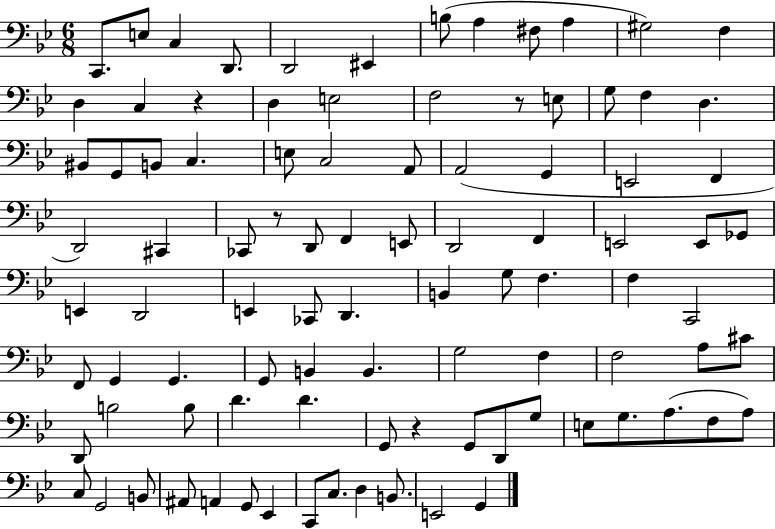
C2/e. E3/e C3/q D2/e. D2/h E#2/q B3/e A3/q F#3/e A3/q G#3/h F3/q D3/q C3/q R/q D3/q E3/h F3/h R/e E3/e G3/e F3/q D3/q. B#2/e G2/e B2/e C3/q. E3/e C3/h A2/e A2/h G2/q E2/h F2/q D2/h C#2/q Cb2/e R/e D2/e F2/q E2/e D2/h F2/q E2/h E2/e Gb2/e E2/q D2/h E2/q Cb2/e D2/q. B2/q G3/e F3/q. F3/q C2/h F2/e G2/q G2/q. G2/e B2/q B2/q. G3/h F3/q F3/h A3/e C#4/e D2/e B3/h B3/e D4/q. D4/q. G2/e R/q G2/e D2/e G3/e E3/e G3/e. A3/e. F3/e A3/e C3/e G2/h B2/e A#2/e A2/q G2/e Eb2/q C2/e C3/e. D3/q B2/e. E2/h G2/q